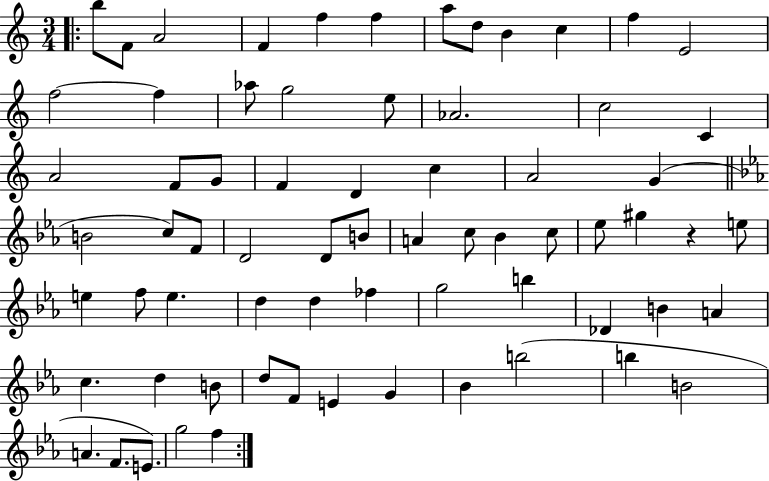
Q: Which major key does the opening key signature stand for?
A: C major